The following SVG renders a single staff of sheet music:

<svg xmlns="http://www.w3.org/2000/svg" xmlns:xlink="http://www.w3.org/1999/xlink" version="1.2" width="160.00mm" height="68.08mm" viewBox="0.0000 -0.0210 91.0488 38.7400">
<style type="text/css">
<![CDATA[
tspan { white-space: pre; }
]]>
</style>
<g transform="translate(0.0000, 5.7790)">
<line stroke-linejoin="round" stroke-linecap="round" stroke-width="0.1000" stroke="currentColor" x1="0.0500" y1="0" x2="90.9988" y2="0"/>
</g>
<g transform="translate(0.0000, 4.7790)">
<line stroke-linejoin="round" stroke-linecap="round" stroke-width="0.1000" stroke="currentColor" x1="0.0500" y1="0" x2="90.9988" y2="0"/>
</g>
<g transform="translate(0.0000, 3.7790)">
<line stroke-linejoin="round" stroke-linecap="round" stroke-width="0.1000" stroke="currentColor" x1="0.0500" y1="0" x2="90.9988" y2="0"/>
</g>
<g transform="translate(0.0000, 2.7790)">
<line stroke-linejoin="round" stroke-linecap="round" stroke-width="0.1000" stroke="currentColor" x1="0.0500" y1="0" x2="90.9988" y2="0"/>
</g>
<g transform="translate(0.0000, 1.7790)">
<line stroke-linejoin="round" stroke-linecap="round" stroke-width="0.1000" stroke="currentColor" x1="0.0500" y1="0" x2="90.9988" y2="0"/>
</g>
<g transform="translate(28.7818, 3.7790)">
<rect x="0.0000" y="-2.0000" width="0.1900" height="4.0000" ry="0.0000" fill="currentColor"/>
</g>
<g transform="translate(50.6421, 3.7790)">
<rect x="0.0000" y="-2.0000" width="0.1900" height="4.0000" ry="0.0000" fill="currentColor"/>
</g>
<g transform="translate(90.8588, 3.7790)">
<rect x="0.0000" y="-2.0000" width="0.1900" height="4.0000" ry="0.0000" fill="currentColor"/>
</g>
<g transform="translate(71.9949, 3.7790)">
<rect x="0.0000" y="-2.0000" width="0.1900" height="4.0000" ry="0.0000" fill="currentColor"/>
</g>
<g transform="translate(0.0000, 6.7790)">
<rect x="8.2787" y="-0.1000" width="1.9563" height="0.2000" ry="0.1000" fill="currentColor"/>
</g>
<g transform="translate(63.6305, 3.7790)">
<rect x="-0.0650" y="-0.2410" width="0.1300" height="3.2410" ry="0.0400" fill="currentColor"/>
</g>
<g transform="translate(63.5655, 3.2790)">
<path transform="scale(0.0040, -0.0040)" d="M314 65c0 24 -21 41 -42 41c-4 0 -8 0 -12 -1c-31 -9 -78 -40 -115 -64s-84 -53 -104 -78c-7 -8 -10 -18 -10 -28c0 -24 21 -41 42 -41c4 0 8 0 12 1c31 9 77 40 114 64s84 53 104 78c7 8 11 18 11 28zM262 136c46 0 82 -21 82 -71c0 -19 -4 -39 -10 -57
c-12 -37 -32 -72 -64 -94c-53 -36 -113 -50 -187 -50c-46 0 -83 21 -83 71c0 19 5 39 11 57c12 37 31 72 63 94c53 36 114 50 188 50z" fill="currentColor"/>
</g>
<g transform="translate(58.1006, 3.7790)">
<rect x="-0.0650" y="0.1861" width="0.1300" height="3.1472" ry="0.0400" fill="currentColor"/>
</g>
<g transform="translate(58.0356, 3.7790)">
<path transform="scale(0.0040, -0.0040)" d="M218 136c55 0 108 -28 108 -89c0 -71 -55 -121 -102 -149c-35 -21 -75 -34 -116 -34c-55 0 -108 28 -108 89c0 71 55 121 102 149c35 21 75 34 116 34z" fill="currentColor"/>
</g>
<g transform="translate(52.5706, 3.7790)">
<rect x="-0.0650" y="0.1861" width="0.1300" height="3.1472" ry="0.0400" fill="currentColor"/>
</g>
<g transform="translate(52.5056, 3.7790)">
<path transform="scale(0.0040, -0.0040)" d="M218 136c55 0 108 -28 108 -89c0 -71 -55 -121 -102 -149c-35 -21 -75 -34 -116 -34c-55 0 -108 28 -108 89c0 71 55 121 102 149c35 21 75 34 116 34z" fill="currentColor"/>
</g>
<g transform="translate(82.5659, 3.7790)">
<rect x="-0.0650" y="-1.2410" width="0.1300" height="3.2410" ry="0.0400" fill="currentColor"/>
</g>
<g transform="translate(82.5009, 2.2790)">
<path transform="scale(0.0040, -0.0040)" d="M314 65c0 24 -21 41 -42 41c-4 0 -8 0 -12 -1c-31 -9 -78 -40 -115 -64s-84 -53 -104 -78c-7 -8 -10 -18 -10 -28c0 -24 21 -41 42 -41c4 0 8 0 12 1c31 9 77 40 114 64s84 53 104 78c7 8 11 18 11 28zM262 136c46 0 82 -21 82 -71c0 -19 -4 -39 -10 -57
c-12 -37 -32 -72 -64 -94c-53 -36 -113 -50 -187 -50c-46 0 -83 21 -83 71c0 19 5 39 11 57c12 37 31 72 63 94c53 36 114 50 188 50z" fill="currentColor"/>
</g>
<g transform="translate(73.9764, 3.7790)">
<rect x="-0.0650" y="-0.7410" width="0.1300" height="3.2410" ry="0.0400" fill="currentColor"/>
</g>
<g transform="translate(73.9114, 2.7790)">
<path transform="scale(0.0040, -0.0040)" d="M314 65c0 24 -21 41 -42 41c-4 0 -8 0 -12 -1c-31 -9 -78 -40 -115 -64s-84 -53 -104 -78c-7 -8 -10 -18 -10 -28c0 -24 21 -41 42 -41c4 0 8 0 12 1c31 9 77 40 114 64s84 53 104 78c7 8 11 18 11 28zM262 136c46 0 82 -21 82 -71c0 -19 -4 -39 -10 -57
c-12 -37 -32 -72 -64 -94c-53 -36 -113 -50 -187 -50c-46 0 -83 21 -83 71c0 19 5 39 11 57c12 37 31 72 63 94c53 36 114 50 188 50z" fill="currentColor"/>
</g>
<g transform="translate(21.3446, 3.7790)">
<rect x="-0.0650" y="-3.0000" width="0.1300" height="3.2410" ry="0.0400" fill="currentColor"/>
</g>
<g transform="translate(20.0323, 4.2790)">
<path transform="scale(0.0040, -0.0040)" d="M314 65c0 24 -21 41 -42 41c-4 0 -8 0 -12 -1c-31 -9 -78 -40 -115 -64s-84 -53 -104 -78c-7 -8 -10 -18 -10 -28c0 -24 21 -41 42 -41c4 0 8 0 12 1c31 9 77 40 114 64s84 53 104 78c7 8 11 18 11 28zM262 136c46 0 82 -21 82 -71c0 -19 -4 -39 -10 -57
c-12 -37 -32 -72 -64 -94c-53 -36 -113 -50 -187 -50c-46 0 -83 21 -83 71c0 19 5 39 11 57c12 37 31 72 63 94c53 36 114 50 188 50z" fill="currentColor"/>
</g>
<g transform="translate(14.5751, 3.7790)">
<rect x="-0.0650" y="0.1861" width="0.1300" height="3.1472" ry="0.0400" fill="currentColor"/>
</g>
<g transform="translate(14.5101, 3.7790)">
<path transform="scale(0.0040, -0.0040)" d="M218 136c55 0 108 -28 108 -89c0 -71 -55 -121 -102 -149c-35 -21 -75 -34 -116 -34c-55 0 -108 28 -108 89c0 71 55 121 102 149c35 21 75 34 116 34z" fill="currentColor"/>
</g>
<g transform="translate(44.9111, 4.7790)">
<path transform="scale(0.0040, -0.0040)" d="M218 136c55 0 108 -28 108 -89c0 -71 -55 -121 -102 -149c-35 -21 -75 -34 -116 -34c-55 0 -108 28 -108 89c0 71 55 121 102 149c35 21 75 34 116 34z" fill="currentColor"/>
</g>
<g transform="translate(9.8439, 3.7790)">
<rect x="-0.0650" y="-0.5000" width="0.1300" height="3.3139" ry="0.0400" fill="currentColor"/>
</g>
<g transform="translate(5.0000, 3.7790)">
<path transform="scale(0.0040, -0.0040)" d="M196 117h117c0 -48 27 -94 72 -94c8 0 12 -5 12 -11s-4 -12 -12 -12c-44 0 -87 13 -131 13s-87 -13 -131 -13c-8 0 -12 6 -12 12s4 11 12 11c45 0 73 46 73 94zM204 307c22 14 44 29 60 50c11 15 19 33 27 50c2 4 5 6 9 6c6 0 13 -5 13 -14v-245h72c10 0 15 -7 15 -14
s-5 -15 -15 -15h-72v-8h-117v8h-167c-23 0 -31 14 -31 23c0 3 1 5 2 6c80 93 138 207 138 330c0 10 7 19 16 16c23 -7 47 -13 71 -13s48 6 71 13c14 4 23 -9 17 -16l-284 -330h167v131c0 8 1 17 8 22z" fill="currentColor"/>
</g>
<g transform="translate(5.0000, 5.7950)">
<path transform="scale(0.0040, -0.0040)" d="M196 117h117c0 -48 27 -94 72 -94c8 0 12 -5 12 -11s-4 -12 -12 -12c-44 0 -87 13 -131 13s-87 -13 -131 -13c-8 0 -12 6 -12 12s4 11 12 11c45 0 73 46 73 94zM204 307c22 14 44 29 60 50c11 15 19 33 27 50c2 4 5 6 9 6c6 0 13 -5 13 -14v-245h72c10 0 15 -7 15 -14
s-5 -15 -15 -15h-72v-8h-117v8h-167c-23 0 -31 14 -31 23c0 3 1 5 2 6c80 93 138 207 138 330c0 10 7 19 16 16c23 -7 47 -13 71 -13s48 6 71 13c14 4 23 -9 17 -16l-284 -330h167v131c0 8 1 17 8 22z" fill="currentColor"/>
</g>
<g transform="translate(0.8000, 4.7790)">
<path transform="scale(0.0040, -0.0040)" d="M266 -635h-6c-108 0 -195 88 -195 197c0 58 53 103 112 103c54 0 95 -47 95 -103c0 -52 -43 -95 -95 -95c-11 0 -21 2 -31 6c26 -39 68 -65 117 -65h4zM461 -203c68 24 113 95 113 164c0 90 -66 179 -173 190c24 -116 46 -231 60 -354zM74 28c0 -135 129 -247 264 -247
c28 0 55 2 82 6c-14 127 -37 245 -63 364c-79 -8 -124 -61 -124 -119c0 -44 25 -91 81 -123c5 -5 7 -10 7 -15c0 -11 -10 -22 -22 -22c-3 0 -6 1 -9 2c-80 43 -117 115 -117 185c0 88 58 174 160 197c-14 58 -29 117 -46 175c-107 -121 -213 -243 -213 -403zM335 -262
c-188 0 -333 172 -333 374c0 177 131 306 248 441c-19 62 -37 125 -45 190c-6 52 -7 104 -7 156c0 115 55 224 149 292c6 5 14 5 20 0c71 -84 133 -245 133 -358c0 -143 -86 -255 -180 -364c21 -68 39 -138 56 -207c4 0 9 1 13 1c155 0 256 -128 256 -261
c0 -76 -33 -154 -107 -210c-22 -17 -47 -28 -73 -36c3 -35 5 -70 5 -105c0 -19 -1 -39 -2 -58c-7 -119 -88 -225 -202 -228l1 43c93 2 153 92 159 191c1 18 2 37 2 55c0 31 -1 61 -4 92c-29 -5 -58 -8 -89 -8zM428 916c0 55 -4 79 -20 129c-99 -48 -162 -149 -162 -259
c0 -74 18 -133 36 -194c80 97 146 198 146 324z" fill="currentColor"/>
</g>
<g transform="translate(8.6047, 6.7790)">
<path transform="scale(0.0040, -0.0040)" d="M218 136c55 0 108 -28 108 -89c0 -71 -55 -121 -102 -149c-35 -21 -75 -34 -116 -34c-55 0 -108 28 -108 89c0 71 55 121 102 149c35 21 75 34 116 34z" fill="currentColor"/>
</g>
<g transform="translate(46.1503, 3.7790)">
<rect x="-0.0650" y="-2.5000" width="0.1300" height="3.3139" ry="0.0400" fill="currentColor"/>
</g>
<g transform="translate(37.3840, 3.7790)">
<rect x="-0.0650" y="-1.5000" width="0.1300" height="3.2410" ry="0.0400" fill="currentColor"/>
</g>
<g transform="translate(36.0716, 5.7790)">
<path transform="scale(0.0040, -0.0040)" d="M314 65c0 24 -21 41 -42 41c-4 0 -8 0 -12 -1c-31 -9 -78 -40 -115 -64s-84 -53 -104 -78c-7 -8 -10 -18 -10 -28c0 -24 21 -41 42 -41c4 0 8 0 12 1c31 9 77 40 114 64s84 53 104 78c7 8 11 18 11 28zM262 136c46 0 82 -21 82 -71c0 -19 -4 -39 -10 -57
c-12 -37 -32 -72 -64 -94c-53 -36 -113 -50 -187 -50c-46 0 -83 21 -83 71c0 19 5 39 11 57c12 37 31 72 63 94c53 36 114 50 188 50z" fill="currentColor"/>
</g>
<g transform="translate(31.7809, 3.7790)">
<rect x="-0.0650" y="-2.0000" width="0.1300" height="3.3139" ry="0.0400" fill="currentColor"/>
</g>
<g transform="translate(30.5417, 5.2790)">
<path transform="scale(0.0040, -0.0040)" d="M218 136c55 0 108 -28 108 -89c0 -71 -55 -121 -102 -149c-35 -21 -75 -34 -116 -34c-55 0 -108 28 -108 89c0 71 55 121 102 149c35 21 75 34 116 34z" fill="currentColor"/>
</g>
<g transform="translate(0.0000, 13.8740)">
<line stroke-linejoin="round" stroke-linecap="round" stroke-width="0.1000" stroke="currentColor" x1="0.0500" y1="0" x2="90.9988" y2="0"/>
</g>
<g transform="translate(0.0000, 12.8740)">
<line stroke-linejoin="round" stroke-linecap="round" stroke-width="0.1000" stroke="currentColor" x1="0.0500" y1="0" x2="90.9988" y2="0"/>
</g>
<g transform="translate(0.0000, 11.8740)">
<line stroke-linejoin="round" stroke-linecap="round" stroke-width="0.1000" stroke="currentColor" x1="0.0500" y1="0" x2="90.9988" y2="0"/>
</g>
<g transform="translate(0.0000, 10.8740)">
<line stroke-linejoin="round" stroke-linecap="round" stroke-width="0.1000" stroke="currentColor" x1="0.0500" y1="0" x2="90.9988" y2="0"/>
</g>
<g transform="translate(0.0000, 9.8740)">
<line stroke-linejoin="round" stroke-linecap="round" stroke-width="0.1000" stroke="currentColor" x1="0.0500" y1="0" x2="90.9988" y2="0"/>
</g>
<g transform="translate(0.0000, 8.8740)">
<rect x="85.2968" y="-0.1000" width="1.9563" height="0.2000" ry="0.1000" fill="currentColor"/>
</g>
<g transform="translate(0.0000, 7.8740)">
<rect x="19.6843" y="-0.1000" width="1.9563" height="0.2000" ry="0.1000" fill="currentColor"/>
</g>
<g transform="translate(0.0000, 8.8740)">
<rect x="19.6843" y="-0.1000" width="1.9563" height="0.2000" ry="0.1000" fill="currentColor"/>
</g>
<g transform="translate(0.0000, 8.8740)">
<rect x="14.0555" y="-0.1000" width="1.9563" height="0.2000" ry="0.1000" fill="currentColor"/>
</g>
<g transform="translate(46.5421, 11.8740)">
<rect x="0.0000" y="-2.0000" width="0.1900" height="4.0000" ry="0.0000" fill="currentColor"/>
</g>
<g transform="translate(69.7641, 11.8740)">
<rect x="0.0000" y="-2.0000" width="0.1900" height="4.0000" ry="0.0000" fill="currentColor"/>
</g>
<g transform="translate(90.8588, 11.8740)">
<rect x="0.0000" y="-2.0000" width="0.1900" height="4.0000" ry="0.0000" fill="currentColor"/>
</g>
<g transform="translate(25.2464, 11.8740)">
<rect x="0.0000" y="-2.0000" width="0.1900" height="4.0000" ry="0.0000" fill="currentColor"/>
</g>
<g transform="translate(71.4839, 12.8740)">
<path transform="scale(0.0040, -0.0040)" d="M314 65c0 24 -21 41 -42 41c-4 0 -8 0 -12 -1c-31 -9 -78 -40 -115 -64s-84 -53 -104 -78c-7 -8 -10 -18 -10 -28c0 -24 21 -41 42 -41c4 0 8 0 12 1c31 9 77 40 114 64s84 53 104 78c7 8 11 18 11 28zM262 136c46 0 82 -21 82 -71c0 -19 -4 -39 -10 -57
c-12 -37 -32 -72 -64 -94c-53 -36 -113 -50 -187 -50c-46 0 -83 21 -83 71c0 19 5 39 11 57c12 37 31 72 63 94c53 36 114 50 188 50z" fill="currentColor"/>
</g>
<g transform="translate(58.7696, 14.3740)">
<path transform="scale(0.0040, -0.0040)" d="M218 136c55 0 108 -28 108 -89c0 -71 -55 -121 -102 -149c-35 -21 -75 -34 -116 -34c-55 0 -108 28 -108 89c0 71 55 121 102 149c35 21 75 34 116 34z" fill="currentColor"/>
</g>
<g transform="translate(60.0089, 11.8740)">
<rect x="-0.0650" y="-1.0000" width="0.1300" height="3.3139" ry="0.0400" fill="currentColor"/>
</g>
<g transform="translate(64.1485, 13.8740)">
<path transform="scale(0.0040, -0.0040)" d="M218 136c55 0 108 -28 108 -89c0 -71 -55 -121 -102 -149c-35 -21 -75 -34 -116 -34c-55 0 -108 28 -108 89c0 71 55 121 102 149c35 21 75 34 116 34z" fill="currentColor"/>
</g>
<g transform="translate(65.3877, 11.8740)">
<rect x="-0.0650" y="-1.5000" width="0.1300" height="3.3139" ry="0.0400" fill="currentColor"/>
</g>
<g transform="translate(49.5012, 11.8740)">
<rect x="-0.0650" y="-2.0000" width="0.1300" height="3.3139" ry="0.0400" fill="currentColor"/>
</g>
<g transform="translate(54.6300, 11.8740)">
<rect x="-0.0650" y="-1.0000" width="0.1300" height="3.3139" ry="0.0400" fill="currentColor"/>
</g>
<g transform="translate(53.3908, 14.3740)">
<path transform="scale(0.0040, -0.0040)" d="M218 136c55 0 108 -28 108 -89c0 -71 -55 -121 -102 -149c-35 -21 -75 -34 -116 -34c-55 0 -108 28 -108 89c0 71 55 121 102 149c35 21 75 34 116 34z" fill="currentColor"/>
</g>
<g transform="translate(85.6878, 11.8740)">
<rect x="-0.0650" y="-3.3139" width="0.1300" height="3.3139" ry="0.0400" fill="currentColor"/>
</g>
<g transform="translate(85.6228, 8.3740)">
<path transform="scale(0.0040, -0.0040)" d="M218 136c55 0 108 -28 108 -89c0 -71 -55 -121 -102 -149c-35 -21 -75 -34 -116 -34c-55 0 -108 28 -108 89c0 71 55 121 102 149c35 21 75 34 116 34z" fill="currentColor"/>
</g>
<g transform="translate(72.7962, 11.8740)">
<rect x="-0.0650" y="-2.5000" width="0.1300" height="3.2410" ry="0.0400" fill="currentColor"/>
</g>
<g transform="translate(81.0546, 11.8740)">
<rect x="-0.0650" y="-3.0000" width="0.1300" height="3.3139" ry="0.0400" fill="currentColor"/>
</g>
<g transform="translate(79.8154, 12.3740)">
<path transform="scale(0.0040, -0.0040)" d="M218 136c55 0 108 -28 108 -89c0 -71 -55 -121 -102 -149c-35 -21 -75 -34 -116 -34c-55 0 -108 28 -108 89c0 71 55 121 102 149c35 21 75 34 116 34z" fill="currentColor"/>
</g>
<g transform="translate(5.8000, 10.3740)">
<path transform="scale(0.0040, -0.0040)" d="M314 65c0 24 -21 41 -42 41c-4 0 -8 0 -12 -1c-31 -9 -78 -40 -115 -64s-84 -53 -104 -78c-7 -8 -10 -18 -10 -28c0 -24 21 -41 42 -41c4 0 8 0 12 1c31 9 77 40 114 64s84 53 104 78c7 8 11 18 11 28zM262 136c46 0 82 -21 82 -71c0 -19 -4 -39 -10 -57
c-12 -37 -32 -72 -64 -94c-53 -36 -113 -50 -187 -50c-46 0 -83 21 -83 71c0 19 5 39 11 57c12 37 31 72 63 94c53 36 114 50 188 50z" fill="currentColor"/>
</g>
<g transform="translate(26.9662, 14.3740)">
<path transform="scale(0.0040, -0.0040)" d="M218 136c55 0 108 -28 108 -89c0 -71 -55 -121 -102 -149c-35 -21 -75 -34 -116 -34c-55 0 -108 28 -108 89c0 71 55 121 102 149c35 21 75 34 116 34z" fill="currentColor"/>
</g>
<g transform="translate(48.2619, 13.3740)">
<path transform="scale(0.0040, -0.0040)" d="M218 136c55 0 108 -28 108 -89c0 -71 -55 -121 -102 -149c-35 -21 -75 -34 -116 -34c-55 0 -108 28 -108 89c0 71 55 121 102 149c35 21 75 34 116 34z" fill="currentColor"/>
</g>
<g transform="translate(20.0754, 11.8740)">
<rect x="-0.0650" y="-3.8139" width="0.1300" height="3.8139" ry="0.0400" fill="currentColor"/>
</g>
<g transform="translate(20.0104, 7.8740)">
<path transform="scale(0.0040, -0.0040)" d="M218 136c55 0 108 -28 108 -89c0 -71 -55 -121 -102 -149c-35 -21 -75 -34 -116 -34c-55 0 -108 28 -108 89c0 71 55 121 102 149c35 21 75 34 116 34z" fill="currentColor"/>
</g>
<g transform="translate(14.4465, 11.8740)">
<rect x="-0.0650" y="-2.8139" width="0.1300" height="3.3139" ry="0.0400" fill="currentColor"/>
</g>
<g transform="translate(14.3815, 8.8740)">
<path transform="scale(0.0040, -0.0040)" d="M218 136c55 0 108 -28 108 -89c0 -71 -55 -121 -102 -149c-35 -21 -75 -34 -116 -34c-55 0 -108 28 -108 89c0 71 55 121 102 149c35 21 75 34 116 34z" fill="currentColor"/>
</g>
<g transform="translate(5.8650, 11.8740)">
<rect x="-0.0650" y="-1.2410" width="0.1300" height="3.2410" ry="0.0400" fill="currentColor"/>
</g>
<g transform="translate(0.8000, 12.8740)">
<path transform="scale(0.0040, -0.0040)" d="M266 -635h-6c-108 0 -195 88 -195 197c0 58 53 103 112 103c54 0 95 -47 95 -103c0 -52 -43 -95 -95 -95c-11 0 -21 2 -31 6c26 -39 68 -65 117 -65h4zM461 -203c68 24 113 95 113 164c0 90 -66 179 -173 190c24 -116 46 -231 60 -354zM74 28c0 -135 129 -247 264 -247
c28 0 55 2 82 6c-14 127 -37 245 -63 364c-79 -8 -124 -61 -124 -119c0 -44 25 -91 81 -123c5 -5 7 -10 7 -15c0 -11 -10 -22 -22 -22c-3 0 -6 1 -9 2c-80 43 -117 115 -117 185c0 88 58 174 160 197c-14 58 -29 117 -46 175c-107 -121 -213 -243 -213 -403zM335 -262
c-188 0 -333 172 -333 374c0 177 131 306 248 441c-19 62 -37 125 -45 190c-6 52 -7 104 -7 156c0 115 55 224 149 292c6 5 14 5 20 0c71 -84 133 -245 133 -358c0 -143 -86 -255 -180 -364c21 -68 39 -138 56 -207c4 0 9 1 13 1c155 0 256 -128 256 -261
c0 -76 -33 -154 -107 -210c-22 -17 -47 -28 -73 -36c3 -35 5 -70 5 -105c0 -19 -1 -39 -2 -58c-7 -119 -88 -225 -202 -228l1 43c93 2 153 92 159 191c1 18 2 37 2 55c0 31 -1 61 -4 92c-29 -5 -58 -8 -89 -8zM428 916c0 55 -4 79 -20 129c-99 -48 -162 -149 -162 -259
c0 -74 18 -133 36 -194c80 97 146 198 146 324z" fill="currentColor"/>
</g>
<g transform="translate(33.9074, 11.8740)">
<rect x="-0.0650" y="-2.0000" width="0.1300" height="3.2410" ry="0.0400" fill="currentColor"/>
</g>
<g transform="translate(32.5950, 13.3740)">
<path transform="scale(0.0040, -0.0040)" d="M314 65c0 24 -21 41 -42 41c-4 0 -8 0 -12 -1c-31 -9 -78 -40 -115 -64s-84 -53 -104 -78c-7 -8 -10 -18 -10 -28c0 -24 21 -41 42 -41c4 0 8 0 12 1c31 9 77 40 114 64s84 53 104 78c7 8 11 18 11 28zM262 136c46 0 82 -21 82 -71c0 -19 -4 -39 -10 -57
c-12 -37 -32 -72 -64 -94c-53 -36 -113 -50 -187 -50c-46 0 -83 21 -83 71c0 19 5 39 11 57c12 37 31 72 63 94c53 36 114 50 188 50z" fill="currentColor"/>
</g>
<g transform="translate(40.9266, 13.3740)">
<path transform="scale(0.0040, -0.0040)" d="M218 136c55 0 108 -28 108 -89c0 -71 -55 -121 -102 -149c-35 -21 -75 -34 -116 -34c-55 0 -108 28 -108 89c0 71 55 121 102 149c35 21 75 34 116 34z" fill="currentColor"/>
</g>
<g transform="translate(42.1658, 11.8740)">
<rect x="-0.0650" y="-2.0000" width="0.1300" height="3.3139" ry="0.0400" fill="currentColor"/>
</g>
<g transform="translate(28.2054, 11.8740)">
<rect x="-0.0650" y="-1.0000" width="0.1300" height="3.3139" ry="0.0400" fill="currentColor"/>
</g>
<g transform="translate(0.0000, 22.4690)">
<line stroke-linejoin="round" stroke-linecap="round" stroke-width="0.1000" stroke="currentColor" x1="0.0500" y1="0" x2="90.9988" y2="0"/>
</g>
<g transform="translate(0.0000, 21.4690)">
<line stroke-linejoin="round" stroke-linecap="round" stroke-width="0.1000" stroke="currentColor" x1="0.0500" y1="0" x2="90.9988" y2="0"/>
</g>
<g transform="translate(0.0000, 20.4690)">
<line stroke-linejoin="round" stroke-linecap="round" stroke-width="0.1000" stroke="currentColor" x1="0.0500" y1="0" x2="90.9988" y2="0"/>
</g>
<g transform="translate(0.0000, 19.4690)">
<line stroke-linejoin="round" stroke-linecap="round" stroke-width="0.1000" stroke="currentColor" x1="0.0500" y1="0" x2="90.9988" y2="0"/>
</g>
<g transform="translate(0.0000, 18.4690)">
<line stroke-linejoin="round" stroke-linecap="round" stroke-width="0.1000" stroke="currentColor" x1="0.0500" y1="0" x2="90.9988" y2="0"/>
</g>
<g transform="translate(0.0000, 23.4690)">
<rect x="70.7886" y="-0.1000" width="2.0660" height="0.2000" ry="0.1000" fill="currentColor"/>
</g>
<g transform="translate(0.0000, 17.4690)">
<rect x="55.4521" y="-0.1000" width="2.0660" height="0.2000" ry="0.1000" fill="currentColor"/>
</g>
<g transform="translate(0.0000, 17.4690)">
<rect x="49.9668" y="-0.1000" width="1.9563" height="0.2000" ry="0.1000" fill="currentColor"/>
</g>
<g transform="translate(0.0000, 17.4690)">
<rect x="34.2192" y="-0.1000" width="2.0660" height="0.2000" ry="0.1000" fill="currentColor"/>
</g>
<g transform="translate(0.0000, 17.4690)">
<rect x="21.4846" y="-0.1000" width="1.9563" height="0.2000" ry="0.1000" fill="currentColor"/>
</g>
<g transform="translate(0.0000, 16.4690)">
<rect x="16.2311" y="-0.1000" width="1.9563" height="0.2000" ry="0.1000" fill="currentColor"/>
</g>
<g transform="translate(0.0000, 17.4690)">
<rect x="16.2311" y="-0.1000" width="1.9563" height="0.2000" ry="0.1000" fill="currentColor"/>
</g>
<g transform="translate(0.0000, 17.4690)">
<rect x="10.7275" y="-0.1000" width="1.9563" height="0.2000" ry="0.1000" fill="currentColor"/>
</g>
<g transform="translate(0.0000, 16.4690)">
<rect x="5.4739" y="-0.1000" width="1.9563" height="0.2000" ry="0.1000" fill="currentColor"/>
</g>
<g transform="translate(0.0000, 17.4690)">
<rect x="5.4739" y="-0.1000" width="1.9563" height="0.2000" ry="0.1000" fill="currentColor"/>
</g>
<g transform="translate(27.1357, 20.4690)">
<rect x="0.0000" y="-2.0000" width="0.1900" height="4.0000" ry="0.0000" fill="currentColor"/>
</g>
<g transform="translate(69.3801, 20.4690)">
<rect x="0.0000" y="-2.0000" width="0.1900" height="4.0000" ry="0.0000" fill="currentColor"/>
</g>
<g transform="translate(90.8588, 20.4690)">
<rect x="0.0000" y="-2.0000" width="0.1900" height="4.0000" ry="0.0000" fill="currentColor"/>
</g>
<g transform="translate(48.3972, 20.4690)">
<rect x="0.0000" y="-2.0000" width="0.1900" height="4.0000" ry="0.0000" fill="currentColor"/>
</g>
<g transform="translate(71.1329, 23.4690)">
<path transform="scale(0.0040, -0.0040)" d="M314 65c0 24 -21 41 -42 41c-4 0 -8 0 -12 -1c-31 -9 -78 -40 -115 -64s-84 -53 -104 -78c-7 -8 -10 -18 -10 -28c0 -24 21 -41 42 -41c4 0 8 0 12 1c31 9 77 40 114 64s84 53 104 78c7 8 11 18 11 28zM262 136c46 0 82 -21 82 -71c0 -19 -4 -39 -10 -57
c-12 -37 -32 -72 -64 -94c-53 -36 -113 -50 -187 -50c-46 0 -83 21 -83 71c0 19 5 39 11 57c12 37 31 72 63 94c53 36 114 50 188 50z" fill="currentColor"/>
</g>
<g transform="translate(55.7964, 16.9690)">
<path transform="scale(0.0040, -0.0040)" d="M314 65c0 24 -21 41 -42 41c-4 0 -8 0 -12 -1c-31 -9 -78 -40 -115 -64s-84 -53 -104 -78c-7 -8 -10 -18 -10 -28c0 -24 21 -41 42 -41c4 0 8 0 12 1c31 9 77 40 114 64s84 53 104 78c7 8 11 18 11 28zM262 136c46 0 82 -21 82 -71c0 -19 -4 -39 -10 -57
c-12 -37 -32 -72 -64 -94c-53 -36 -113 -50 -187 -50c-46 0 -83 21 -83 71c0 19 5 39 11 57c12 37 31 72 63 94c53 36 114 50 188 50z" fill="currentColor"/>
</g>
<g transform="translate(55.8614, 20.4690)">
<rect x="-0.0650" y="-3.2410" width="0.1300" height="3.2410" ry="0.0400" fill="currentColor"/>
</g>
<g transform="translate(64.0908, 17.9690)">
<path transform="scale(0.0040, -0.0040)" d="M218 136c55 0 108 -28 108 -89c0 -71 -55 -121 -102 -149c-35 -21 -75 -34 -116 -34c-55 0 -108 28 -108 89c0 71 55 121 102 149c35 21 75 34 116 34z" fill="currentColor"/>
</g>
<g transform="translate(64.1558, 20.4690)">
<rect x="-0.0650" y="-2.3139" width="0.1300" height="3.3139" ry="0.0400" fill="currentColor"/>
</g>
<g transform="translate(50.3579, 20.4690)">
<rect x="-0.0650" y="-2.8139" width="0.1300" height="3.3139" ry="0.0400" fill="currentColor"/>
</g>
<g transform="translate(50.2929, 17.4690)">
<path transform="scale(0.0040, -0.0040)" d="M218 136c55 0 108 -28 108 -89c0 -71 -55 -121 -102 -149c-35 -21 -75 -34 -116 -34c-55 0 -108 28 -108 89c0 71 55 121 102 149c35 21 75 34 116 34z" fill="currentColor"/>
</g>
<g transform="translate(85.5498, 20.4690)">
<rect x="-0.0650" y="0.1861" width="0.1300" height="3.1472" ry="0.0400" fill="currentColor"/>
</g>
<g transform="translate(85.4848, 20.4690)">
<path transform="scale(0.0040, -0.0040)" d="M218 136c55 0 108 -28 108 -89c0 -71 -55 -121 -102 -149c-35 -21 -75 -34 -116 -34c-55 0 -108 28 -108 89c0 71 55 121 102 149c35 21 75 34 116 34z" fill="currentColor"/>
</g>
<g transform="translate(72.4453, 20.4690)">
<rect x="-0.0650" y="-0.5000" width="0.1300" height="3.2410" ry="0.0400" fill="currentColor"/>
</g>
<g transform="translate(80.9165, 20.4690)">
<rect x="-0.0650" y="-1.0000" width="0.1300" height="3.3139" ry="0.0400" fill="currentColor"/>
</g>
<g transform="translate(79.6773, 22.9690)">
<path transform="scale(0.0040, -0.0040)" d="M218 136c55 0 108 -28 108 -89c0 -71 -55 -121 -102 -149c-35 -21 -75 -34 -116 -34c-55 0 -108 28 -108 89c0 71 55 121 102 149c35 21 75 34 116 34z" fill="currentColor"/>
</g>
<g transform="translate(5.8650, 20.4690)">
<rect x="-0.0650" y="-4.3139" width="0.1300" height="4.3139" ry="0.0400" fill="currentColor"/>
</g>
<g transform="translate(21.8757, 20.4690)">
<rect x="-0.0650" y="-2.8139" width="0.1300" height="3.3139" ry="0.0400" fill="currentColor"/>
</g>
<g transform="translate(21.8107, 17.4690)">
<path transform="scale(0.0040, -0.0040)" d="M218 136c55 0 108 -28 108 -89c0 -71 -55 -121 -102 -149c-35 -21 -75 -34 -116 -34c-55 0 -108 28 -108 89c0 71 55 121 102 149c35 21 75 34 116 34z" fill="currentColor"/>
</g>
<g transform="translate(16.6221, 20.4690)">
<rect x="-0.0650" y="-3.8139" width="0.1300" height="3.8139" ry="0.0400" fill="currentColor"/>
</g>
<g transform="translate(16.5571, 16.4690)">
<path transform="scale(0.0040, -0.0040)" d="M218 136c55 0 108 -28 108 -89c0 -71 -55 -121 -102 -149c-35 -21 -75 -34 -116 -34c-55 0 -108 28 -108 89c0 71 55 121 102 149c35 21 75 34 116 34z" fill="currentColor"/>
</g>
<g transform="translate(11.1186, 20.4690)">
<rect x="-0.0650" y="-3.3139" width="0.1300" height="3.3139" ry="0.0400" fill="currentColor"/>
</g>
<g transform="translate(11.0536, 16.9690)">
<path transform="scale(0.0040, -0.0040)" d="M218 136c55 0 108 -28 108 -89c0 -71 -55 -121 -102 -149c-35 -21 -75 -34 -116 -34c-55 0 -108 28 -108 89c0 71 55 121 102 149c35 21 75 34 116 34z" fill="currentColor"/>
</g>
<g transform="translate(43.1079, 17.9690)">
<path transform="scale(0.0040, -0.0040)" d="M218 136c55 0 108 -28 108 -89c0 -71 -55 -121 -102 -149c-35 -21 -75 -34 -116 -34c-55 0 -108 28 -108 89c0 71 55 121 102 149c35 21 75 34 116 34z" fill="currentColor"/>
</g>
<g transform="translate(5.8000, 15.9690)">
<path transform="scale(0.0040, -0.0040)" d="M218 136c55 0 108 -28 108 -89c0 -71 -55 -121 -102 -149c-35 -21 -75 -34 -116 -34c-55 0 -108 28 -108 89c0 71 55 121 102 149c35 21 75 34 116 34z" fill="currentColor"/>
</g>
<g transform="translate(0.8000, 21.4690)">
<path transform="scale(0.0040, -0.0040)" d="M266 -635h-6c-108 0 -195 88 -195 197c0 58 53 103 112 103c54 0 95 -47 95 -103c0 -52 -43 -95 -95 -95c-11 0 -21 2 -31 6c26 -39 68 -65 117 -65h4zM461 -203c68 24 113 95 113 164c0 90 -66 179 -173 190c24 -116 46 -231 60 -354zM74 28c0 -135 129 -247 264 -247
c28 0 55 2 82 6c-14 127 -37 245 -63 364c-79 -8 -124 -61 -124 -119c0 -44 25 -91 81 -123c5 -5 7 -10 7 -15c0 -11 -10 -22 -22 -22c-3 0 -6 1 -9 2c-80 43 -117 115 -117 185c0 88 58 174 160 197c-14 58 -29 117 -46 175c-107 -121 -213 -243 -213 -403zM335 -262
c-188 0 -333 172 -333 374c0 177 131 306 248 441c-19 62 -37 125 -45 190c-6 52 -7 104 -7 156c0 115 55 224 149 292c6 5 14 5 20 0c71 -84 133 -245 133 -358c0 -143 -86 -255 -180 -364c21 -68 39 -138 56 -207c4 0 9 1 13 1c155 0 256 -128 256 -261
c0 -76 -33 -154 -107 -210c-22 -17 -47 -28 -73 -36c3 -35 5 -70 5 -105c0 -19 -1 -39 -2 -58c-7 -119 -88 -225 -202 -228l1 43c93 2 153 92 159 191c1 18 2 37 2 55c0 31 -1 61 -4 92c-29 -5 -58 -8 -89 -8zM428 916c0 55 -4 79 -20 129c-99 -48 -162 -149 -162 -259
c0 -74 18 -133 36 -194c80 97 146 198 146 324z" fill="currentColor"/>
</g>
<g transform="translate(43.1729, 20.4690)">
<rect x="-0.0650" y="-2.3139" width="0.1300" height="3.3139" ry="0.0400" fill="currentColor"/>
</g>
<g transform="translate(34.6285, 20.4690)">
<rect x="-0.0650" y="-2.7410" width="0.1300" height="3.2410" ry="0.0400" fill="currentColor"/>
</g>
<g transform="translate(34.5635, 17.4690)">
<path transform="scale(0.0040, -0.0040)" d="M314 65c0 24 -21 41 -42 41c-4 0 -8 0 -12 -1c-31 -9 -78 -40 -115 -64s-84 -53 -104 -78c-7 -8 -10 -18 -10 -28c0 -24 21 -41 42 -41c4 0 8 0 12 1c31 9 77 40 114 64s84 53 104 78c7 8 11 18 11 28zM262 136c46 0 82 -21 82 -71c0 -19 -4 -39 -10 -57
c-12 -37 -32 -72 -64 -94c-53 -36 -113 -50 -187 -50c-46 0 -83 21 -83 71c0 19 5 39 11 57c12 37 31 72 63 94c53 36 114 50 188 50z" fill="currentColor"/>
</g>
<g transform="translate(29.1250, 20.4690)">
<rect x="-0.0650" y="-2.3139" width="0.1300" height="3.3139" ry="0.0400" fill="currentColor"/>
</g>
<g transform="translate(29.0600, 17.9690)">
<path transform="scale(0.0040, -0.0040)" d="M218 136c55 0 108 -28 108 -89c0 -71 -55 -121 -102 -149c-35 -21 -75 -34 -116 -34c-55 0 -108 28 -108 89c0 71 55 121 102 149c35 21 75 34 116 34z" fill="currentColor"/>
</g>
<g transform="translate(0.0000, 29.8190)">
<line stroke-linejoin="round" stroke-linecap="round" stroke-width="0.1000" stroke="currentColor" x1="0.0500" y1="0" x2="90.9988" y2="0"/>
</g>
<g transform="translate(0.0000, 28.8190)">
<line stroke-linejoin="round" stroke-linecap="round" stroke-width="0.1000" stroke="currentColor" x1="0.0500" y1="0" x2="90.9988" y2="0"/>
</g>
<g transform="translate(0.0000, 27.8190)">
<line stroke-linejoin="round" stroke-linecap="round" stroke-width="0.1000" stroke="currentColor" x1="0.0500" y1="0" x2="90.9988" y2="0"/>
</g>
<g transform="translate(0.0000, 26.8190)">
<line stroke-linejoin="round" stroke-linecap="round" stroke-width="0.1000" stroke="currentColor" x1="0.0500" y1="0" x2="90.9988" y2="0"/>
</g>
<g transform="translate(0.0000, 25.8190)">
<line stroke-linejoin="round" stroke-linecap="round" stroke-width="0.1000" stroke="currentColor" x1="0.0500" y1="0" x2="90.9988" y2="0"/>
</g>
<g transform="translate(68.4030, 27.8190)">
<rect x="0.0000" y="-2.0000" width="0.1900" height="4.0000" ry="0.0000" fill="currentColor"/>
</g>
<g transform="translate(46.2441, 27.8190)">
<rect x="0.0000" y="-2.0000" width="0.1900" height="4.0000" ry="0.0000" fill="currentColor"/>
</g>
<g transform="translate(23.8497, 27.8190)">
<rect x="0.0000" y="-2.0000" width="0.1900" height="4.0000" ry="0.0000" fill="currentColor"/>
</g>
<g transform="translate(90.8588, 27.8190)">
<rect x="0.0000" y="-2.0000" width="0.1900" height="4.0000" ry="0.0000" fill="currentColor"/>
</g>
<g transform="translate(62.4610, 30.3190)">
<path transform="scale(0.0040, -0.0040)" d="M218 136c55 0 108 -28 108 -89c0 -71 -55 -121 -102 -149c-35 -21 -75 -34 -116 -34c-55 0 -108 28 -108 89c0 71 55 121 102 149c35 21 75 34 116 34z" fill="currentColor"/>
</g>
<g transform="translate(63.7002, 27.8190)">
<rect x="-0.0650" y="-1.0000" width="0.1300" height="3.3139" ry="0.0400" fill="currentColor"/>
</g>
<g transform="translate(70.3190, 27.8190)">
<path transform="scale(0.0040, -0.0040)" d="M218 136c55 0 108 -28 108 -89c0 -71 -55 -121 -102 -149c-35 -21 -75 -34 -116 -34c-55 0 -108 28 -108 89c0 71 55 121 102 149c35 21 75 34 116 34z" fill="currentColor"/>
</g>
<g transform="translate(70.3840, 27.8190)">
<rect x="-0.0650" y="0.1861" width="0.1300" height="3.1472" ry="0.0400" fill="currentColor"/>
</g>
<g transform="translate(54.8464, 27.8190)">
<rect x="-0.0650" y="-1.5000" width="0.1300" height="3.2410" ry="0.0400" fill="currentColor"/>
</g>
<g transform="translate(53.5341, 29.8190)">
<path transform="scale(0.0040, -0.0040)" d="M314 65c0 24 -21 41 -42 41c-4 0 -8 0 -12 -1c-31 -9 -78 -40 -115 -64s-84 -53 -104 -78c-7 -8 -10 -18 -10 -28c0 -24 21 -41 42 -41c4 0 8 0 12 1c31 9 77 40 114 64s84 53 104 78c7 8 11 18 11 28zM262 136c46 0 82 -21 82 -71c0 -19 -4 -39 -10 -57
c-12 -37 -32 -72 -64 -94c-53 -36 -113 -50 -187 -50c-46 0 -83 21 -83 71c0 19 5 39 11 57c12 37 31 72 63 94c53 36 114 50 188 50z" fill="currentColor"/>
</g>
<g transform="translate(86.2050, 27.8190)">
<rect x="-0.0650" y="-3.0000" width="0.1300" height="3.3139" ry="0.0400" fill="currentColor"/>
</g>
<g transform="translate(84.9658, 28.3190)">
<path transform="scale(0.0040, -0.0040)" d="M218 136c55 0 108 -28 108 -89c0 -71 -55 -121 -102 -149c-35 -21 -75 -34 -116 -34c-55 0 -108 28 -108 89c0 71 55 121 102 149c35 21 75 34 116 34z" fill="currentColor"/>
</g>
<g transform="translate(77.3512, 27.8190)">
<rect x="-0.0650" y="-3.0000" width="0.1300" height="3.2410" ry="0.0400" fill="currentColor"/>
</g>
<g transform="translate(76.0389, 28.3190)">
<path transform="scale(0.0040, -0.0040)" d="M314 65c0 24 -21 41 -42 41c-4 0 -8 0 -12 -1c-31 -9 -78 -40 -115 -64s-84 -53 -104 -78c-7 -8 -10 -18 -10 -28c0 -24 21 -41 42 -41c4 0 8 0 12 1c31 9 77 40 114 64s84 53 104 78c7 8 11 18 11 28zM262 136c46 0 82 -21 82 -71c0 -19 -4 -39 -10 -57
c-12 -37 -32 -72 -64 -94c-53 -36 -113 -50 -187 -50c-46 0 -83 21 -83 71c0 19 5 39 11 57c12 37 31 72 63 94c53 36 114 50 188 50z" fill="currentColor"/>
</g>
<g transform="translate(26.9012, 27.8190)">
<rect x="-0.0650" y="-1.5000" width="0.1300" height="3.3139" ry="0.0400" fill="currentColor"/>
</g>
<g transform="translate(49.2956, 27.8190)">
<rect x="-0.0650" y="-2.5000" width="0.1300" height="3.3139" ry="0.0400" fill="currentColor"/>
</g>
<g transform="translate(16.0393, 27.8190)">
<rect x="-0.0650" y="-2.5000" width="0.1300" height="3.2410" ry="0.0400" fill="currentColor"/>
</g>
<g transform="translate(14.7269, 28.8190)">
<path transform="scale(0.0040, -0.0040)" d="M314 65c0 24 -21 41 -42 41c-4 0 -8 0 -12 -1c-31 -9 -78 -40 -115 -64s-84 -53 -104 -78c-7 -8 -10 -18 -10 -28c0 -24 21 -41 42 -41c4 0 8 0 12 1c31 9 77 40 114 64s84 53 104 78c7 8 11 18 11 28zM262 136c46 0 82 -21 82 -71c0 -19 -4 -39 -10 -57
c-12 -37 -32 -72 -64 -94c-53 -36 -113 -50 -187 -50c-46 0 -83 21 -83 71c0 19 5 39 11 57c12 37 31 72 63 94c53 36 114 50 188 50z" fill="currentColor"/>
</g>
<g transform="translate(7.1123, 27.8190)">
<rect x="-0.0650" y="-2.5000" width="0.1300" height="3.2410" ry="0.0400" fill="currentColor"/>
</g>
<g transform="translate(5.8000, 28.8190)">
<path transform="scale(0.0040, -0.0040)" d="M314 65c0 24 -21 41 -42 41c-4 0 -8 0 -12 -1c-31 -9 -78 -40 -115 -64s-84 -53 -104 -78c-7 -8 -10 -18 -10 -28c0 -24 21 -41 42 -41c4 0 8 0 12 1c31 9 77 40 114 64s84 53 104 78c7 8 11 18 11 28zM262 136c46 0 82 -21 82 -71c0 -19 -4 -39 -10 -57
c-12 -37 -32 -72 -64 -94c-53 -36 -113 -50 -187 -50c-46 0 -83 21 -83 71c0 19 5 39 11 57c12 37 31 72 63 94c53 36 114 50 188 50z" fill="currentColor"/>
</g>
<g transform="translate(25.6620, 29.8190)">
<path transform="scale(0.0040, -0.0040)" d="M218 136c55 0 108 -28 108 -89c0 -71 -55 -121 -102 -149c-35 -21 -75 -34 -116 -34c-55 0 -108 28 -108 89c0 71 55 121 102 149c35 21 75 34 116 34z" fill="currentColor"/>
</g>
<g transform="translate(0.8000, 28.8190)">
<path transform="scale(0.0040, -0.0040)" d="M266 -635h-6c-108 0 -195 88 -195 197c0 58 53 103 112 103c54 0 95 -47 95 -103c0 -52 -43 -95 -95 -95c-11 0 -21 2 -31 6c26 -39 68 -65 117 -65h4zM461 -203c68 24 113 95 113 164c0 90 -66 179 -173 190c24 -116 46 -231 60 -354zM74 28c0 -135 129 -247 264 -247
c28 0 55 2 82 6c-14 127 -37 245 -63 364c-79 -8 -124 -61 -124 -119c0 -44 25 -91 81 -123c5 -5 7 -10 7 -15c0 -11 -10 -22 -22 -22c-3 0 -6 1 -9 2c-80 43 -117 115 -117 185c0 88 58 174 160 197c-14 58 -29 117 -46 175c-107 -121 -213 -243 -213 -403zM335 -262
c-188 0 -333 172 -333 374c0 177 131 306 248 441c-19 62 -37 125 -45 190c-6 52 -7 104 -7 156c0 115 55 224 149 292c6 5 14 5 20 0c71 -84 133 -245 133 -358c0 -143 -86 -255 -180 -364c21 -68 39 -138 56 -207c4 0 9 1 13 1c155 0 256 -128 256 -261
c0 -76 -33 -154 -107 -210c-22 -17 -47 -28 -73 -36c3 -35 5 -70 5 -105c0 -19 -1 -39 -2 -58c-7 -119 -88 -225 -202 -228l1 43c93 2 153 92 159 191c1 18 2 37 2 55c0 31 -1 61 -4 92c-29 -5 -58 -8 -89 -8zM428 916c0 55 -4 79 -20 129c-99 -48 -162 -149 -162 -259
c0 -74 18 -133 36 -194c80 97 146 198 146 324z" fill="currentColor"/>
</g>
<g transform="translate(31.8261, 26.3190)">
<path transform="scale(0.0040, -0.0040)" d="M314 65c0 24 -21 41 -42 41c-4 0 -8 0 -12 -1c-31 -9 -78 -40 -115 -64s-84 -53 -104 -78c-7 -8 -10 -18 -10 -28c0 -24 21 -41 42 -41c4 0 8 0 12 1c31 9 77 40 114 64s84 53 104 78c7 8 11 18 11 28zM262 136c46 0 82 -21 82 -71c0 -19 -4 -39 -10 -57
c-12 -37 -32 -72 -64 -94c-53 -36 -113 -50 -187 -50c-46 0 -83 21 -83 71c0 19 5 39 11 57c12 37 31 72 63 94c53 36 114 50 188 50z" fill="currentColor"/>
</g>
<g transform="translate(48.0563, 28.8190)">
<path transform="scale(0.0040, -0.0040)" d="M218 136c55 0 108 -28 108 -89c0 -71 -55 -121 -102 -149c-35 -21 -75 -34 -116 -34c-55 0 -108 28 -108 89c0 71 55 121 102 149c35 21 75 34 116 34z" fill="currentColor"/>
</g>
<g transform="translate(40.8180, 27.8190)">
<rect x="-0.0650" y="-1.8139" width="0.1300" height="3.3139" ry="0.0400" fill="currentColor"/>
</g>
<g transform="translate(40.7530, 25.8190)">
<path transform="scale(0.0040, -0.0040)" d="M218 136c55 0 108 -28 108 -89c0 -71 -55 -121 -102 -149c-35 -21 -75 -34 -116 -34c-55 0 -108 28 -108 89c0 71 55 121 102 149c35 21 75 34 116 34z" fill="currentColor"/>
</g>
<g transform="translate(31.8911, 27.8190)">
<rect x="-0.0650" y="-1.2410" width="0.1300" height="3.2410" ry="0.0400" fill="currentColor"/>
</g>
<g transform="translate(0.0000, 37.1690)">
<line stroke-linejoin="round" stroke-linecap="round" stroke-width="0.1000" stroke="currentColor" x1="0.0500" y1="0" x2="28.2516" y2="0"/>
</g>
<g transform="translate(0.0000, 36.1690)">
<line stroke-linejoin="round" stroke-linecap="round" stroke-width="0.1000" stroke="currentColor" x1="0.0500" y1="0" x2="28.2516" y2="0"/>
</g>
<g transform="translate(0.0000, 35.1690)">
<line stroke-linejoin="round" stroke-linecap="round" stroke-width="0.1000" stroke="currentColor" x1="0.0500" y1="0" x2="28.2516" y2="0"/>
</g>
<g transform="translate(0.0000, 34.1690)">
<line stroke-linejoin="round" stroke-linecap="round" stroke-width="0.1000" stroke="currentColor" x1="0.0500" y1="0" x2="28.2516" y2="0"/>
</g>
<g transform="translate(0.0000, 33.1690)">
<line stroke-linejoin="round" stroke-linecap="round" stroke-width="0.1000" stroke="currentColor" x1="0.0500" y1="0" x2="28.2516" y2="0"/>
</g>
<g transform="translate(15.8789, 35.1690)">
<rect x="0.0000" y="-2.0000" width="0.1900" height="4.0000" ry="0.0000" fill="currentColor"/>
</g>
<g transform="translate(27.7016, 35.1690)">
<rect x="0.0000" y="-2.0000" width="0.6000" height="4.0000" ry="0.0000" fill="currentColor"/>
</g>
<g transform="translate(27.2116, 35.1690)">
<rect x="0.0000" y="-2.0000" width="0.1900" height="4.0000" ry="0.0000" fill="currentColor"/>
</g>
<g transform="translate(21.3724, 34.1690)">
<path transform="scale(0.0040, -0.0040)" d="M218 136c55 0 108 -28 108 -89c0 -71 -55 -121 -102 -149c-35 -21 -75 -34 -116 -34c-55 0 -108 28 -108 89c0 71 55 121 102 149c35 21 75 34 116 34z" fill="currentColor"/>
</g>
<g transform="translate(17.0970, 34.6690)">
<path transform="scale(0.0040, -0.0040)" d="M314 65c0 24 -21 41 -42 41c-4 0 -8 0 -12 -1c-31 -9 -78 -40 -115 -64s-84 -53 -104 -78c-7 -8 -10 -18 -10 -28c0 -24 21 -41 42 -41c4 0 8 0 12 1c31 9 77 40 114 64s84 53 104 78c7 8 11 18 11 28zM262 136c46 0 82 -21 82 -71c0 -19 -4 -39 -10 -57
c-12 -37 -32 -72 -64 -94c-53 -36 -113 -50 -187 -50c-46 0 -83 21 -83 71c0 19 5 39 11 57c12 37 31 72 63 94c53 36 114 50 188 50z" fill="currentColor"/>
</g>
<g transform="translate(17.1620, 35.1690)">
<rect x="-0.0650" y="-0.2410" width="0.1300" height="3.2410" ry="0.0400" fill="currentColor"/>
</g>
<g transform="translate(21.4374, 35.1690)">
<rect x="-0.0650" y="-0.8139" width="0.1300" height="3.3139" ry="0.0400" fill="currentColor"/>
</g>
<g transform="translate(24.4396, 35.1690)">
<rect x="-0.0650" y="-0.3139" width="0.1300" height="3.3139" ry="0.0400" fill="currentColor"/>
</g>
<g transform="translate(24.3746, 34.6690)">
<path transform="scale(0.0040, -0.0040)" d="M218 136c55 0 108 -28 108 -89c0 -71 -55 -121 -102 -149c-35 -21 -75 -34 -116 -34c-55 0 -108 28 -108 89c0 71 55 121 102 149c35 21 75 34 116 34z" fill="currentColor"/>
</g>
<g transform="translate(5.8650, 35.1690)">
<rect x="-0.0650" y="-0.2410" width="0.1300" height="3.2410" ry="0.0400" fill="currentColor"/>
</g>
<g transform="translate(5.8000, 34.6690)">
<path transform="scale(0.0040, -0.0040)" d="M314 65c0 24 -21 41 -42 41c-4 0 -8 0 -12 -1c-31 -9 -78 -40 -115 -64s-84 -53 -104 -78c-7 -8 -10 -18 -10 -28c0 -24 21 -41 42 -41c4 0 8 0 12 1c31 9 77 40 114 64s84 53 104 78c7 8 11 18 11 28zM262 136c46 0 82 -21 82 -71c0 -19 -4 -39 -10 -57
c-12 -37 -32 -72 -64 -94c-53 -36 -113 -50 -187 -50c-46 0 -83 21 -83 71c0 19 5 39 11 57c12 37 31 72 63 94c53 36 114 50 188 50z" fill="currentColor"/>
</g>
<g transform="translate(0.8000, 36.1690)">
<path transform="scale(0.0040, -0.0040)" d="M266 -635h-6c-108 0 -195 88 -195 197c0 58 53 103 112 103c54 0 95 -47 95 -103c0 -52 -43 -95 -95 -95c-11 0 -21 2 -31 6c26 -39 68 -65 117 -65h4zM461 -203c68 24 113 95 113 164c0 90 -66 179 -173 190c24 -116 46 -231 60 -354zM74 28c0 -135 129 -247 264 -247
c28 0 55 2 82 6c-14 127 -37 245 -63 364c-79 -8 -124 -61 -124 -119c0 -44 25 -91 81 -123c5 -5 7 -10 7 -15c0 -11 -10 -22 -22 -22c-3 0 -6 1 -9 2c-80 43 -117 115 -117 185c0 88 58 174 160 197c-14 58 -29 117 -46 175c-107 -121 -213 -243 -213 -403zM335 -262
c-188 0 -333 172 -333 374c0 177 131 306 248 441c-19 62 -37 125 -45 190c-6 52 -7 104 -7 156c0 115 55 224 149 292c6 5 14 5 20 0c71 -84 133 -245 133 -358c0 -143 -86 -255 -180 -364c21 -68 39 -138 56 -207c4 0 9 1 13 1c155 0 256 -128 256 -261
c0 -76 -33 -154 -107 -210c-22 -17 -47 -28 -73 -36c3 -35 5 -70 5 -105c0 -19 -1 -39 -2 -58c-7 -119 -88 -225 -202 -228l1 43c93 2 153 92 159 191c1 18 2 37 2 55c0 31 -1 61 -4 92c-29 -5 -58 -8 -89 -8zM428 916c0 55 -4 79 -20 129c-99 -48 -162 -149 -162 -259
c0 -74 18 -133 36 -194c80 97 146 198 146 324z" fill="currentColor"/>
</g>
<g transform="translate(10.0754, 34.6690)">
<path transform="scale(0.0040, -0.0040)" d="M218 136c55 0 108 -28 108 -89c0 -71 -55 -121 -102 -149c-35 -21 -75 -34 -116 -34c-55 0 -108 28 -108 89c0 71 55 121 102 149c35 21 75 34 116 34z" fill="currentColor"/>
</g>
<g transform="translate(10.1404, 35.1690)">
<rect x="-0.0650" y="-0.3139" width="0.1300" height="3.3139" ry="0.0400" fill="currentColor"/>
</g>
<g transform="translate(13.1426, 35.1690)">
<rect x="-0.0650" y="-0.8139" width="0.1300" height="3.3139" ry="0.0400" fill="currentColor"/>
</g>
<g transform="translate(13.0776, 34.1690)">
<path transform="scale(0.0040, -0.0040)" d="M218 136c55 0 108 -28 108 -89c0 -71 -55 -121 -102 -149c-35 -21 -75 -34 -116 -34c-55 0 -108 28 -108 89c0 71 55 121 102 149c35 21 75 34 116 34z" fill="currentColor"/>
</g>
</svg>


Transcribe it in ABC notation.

X:1
T:
M:4/4
L:1/8
K:C
C2 B2 A4 | F2 E4 G2 | B2 B2 c4 | d4 e4 |
e4 a2 c'2 | D2 F4 F2 | F2 D2 D2 E2 | G4 A2 b2 |
d'2 b2 c'2 a2 | g2 a4 g2 | a2 b4 g2 | C4 D2 B2 |
G4 G4 | E2 e4 f2 | G2 E4 D2 | B2 A4 A2 |
c4 c2 d2 | c4 d2 c2 |]